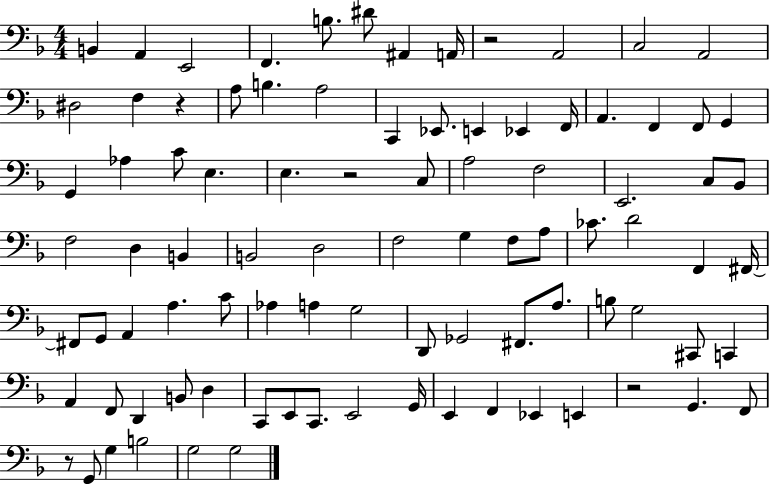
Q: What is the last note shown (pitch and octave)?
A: G3